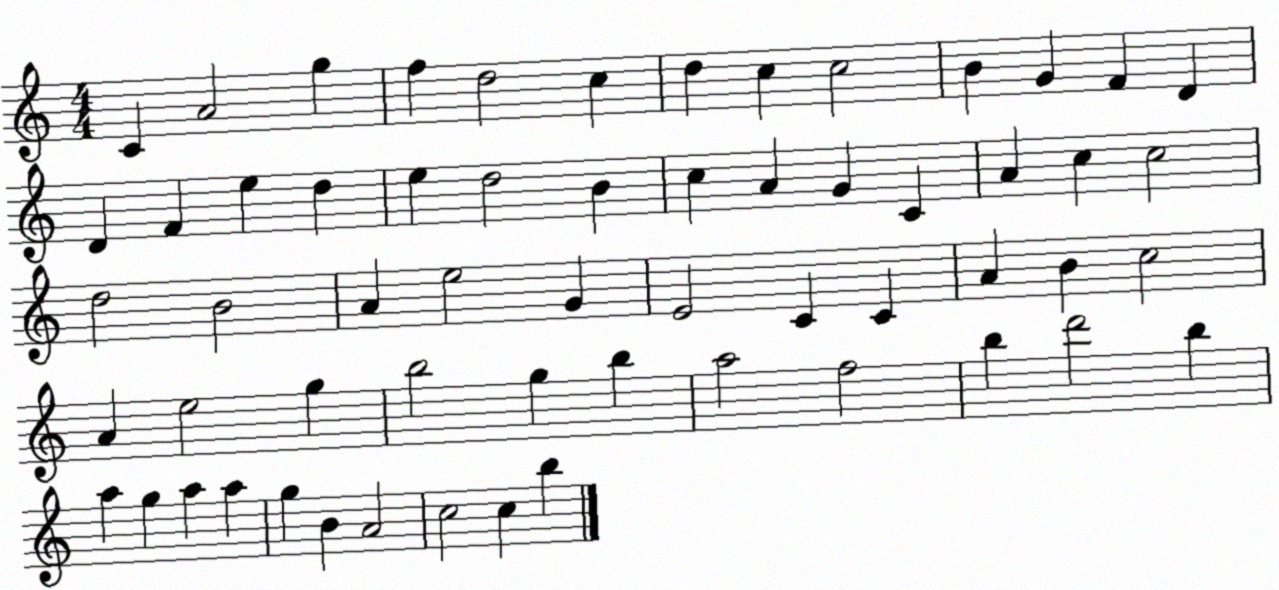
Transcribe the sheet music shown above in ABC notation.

X:1
T:
M:4/4
L:1/8
K:C
C2 A4 g2 | f2 d4 c2 | d2 c2 c4 | B2 G2 F2 D2 |
D2 F2 e2 d2 | e2 d4 B2 | c2 A2 G2 C2 | A2 c2 c4 |
d4 B4 | A2 e4 G2 | E4 C2 C2 | A2 B2 c4 |
A2 e4 g2 | b4 g2 b2 | a4 f4 | b2 d'4 b2 |
a2 g2 a2 a2 | g2 B2 A4 | c4 c2 b2 |]